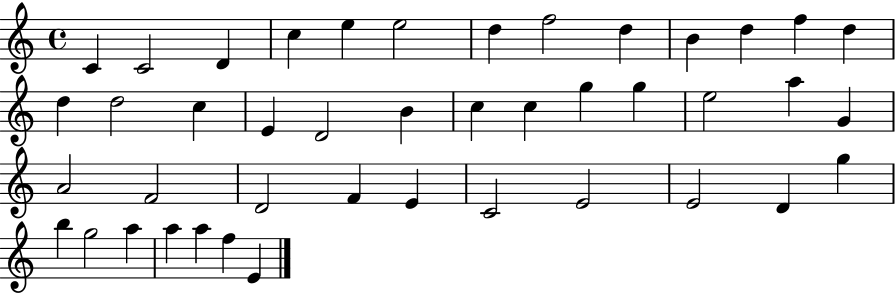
{
  \clef treble
  \time 4/4
  \defaultTimeSignature
  \key c \major
  c'4 c'2 d'4 | c''4 e''4 e''2 | d''4 f''2 d''4 | b'4 d''4 f''4 d''4 | \break d''4 d''2 c''4 | e'4 d'2 b'4 | c''4 c''4 g''4 g''4 | e''2 a''4 g'4 | \break a'2 f'2 | d'2 f'4 e'4 | c'2 e'2 | e'2 d'4 g''4 | \break b''4 g''2 a''4 | a''4 a''4 f''4 e'4 | \bar "|."
}